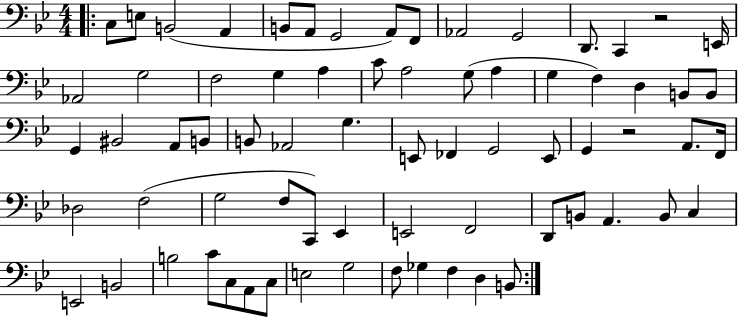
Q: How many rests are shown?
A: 2